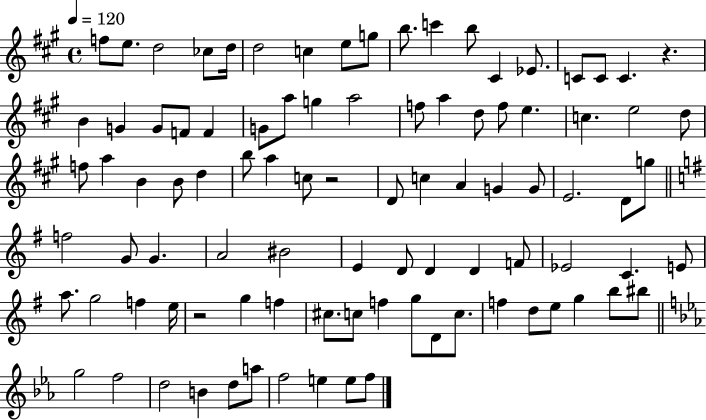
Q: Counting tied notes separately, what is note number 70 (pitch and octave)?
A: C#5